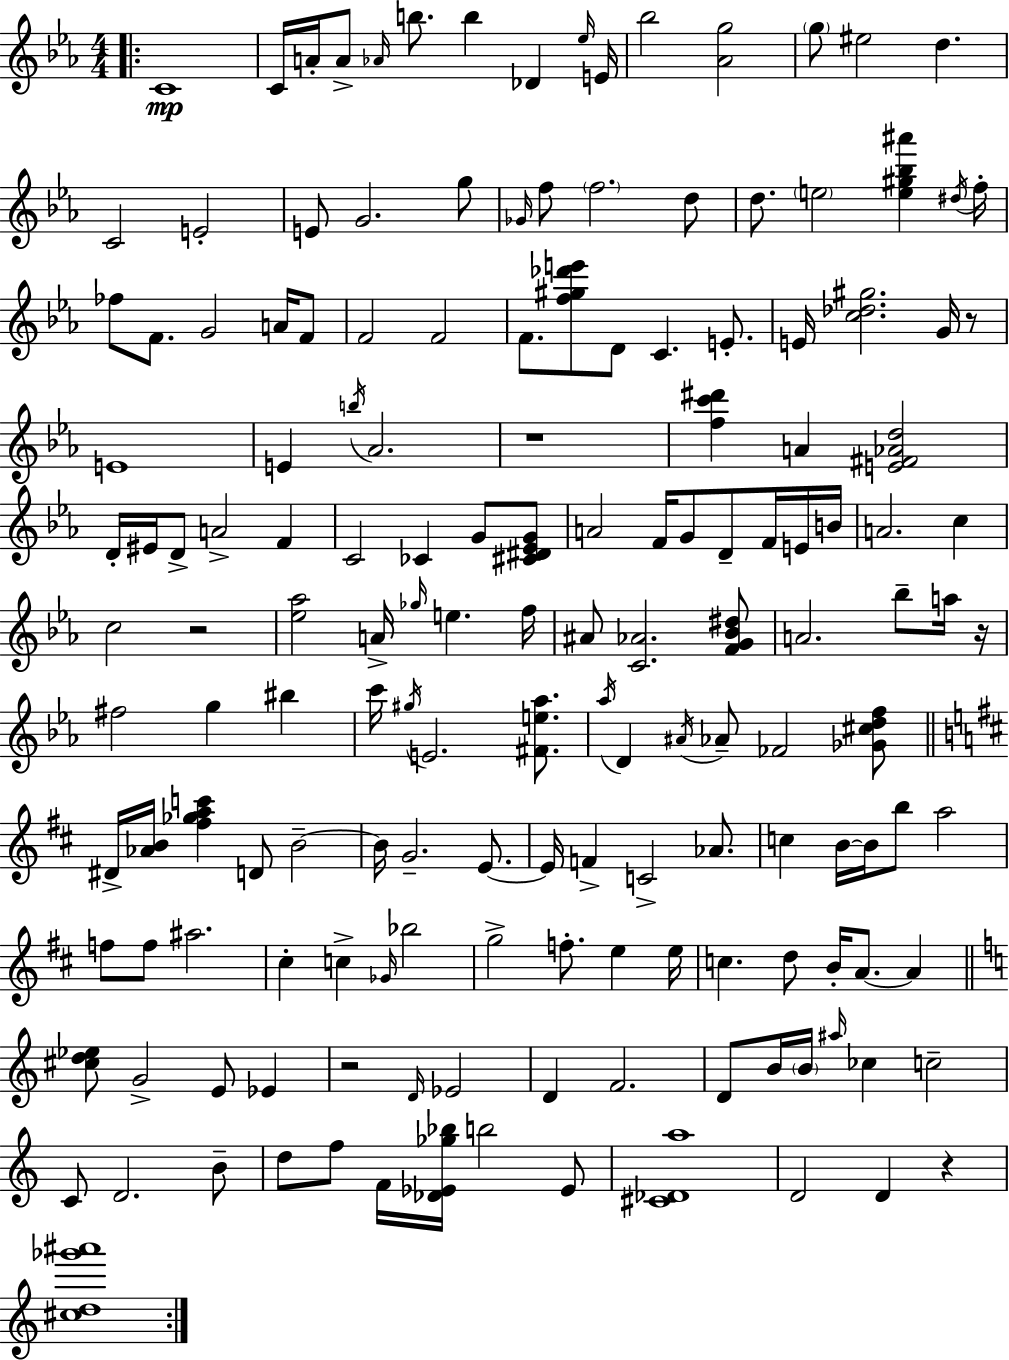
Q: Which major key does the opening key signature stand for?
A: Eb major